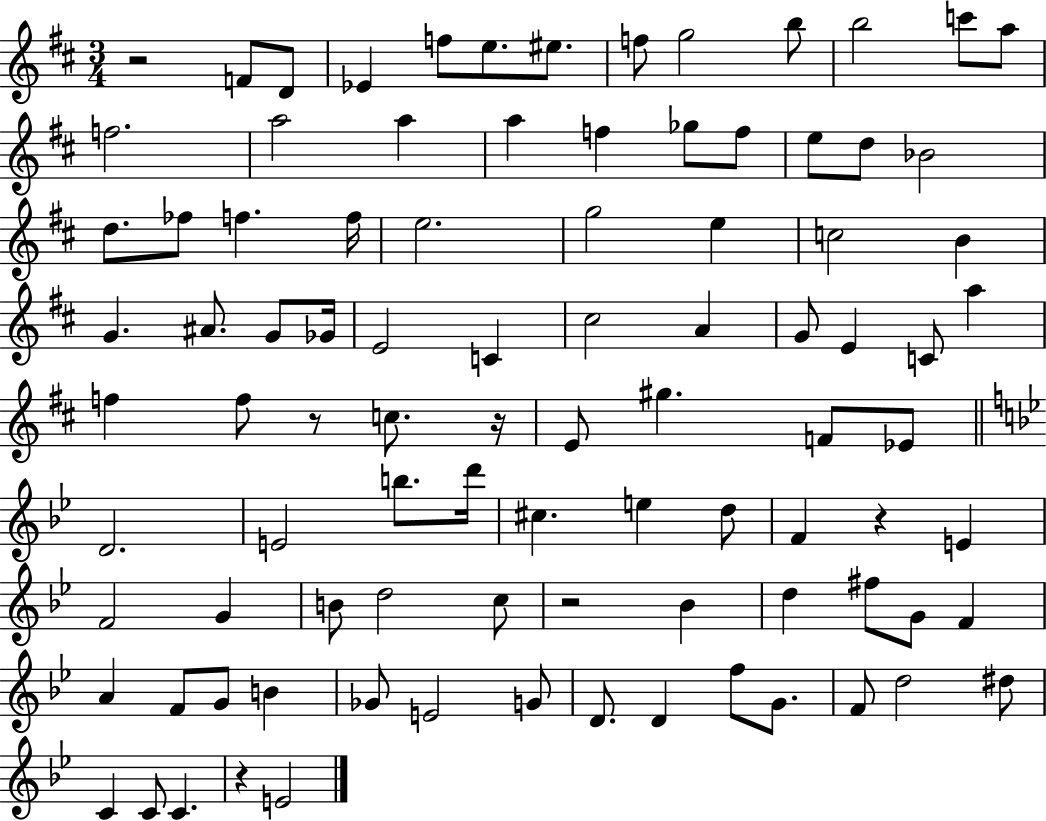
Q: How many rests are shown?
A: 6